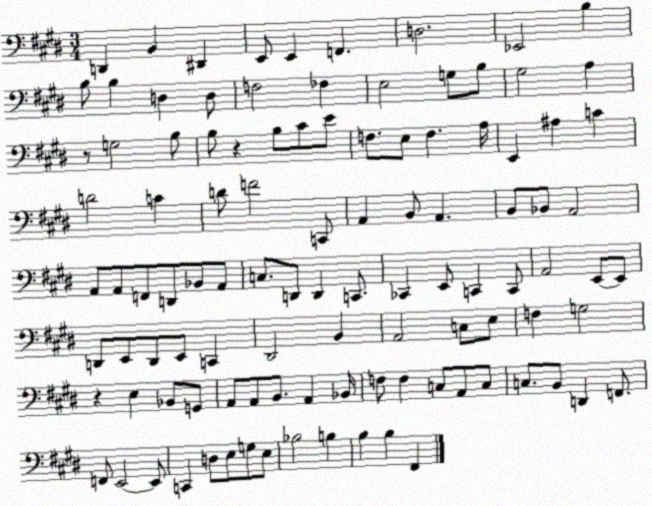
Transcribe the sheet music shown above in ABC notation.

X:1
T:
M:3/4
L:1/8
K:E clef=bass
=D,,2 B,,2 ^D,,2 | E,, E,,2 =F,,3 | =D,6 | _E,,4 B,2 |
B, B,2 =D,2 =D, | =F,4 _F,2 | E,4 =G, B, | G,4 A,2 |
z =G,4 B, | B, z2 B, C E | =F,3/2 E, =F,3 A,/2 | E,,2 ^A,2 =C2 |
=D4 =C2 | =D =F4 =C,, | A,,2 B,, A,,3 | B,, _B,, A,,4 |
A,, A,, =F,, =D,, _B,, A,, | =C,3/2 =D,, =D,,2 =C,,3/2 | _C,,2 E,, =C,,2 =C,, | A,,4 E,,- E,, |
=D,, E,, =D,, E,, =C,,2 | D,,4 B,,2 | A,,4 =C, E, | =F,2 =G,4 |
z2 E,2 _B,, =G,, | A,, A,, B,,3/2 A,,2 _B,,/2 | =F, =F,2 =C, A,, =C, | =C,3/2 B,, =D,,2 =F,,3/2 |
=F,, E,,4- E,, | =C,,2 =D, E, =G, E, | _B,4 =B,2 | B,2 B,2 F,,2 |]